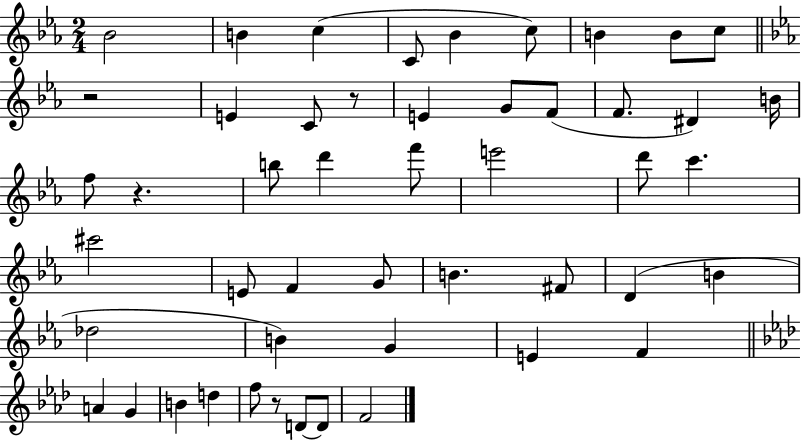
X:1
T:
M:2/4
L:1/8
K:Eb
B4 | =B2 (c2 | C B2 c) | =B2 =B c ||
K:Eb
z4 | =E2 C z | =E2 G (F | F3/2 ^D2) =B/2 |
f z3 | =b d'2 f' | =e'4 | d' c'3 |
^c'4 | =E F2 G | =B3 ^F | (D2 =B2 |
_d4 | =B2) G2 | =E2 F2 ||
K:Fm
=A2 G2 | =B2 =d2 | f z =D- =D | F4 |]